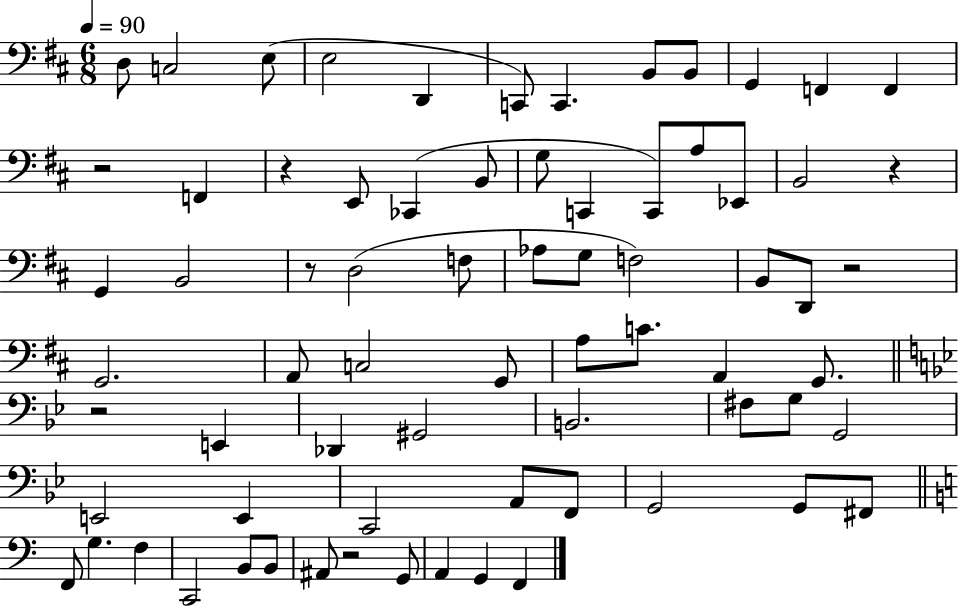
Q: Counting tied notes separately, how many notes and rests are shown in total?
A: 72